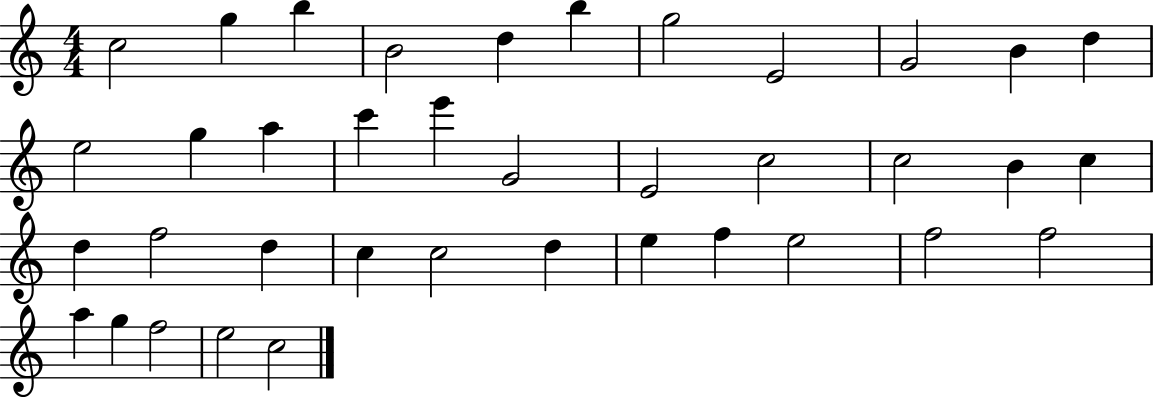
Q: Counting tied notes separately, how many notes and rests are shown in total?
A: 38